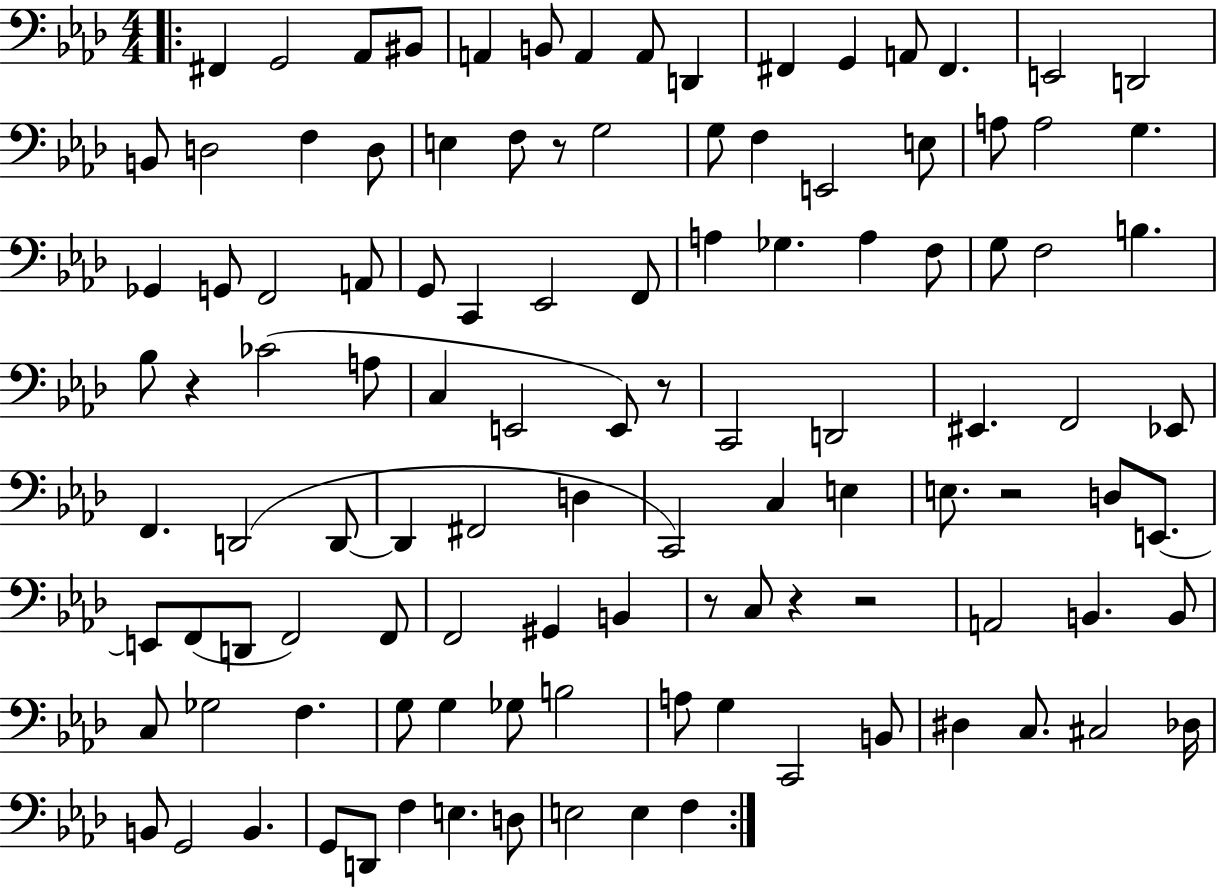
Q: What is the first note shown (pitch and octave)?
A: F#2